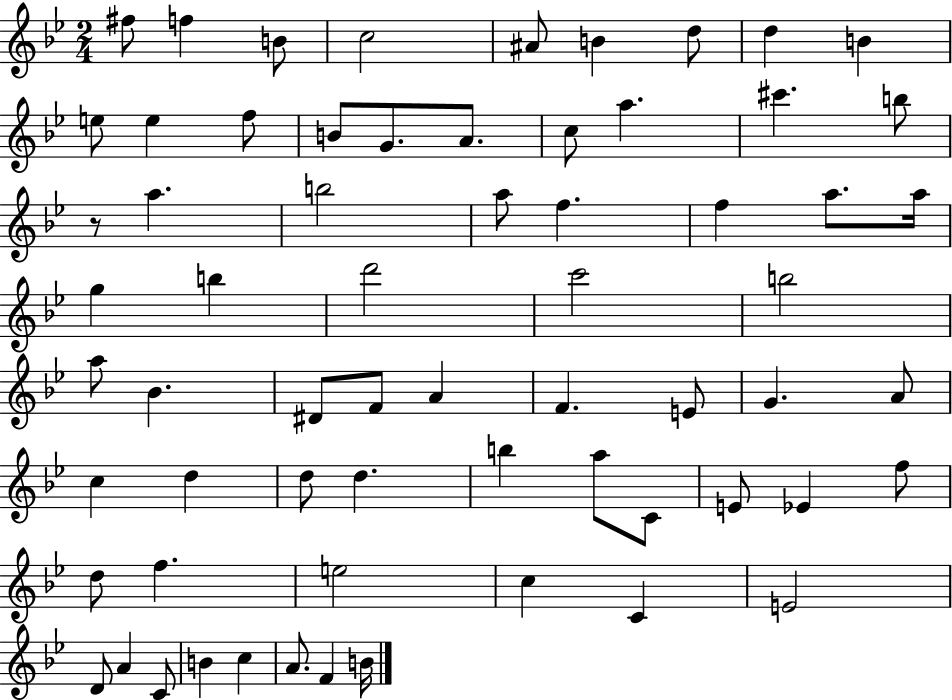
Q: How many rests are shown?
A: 1